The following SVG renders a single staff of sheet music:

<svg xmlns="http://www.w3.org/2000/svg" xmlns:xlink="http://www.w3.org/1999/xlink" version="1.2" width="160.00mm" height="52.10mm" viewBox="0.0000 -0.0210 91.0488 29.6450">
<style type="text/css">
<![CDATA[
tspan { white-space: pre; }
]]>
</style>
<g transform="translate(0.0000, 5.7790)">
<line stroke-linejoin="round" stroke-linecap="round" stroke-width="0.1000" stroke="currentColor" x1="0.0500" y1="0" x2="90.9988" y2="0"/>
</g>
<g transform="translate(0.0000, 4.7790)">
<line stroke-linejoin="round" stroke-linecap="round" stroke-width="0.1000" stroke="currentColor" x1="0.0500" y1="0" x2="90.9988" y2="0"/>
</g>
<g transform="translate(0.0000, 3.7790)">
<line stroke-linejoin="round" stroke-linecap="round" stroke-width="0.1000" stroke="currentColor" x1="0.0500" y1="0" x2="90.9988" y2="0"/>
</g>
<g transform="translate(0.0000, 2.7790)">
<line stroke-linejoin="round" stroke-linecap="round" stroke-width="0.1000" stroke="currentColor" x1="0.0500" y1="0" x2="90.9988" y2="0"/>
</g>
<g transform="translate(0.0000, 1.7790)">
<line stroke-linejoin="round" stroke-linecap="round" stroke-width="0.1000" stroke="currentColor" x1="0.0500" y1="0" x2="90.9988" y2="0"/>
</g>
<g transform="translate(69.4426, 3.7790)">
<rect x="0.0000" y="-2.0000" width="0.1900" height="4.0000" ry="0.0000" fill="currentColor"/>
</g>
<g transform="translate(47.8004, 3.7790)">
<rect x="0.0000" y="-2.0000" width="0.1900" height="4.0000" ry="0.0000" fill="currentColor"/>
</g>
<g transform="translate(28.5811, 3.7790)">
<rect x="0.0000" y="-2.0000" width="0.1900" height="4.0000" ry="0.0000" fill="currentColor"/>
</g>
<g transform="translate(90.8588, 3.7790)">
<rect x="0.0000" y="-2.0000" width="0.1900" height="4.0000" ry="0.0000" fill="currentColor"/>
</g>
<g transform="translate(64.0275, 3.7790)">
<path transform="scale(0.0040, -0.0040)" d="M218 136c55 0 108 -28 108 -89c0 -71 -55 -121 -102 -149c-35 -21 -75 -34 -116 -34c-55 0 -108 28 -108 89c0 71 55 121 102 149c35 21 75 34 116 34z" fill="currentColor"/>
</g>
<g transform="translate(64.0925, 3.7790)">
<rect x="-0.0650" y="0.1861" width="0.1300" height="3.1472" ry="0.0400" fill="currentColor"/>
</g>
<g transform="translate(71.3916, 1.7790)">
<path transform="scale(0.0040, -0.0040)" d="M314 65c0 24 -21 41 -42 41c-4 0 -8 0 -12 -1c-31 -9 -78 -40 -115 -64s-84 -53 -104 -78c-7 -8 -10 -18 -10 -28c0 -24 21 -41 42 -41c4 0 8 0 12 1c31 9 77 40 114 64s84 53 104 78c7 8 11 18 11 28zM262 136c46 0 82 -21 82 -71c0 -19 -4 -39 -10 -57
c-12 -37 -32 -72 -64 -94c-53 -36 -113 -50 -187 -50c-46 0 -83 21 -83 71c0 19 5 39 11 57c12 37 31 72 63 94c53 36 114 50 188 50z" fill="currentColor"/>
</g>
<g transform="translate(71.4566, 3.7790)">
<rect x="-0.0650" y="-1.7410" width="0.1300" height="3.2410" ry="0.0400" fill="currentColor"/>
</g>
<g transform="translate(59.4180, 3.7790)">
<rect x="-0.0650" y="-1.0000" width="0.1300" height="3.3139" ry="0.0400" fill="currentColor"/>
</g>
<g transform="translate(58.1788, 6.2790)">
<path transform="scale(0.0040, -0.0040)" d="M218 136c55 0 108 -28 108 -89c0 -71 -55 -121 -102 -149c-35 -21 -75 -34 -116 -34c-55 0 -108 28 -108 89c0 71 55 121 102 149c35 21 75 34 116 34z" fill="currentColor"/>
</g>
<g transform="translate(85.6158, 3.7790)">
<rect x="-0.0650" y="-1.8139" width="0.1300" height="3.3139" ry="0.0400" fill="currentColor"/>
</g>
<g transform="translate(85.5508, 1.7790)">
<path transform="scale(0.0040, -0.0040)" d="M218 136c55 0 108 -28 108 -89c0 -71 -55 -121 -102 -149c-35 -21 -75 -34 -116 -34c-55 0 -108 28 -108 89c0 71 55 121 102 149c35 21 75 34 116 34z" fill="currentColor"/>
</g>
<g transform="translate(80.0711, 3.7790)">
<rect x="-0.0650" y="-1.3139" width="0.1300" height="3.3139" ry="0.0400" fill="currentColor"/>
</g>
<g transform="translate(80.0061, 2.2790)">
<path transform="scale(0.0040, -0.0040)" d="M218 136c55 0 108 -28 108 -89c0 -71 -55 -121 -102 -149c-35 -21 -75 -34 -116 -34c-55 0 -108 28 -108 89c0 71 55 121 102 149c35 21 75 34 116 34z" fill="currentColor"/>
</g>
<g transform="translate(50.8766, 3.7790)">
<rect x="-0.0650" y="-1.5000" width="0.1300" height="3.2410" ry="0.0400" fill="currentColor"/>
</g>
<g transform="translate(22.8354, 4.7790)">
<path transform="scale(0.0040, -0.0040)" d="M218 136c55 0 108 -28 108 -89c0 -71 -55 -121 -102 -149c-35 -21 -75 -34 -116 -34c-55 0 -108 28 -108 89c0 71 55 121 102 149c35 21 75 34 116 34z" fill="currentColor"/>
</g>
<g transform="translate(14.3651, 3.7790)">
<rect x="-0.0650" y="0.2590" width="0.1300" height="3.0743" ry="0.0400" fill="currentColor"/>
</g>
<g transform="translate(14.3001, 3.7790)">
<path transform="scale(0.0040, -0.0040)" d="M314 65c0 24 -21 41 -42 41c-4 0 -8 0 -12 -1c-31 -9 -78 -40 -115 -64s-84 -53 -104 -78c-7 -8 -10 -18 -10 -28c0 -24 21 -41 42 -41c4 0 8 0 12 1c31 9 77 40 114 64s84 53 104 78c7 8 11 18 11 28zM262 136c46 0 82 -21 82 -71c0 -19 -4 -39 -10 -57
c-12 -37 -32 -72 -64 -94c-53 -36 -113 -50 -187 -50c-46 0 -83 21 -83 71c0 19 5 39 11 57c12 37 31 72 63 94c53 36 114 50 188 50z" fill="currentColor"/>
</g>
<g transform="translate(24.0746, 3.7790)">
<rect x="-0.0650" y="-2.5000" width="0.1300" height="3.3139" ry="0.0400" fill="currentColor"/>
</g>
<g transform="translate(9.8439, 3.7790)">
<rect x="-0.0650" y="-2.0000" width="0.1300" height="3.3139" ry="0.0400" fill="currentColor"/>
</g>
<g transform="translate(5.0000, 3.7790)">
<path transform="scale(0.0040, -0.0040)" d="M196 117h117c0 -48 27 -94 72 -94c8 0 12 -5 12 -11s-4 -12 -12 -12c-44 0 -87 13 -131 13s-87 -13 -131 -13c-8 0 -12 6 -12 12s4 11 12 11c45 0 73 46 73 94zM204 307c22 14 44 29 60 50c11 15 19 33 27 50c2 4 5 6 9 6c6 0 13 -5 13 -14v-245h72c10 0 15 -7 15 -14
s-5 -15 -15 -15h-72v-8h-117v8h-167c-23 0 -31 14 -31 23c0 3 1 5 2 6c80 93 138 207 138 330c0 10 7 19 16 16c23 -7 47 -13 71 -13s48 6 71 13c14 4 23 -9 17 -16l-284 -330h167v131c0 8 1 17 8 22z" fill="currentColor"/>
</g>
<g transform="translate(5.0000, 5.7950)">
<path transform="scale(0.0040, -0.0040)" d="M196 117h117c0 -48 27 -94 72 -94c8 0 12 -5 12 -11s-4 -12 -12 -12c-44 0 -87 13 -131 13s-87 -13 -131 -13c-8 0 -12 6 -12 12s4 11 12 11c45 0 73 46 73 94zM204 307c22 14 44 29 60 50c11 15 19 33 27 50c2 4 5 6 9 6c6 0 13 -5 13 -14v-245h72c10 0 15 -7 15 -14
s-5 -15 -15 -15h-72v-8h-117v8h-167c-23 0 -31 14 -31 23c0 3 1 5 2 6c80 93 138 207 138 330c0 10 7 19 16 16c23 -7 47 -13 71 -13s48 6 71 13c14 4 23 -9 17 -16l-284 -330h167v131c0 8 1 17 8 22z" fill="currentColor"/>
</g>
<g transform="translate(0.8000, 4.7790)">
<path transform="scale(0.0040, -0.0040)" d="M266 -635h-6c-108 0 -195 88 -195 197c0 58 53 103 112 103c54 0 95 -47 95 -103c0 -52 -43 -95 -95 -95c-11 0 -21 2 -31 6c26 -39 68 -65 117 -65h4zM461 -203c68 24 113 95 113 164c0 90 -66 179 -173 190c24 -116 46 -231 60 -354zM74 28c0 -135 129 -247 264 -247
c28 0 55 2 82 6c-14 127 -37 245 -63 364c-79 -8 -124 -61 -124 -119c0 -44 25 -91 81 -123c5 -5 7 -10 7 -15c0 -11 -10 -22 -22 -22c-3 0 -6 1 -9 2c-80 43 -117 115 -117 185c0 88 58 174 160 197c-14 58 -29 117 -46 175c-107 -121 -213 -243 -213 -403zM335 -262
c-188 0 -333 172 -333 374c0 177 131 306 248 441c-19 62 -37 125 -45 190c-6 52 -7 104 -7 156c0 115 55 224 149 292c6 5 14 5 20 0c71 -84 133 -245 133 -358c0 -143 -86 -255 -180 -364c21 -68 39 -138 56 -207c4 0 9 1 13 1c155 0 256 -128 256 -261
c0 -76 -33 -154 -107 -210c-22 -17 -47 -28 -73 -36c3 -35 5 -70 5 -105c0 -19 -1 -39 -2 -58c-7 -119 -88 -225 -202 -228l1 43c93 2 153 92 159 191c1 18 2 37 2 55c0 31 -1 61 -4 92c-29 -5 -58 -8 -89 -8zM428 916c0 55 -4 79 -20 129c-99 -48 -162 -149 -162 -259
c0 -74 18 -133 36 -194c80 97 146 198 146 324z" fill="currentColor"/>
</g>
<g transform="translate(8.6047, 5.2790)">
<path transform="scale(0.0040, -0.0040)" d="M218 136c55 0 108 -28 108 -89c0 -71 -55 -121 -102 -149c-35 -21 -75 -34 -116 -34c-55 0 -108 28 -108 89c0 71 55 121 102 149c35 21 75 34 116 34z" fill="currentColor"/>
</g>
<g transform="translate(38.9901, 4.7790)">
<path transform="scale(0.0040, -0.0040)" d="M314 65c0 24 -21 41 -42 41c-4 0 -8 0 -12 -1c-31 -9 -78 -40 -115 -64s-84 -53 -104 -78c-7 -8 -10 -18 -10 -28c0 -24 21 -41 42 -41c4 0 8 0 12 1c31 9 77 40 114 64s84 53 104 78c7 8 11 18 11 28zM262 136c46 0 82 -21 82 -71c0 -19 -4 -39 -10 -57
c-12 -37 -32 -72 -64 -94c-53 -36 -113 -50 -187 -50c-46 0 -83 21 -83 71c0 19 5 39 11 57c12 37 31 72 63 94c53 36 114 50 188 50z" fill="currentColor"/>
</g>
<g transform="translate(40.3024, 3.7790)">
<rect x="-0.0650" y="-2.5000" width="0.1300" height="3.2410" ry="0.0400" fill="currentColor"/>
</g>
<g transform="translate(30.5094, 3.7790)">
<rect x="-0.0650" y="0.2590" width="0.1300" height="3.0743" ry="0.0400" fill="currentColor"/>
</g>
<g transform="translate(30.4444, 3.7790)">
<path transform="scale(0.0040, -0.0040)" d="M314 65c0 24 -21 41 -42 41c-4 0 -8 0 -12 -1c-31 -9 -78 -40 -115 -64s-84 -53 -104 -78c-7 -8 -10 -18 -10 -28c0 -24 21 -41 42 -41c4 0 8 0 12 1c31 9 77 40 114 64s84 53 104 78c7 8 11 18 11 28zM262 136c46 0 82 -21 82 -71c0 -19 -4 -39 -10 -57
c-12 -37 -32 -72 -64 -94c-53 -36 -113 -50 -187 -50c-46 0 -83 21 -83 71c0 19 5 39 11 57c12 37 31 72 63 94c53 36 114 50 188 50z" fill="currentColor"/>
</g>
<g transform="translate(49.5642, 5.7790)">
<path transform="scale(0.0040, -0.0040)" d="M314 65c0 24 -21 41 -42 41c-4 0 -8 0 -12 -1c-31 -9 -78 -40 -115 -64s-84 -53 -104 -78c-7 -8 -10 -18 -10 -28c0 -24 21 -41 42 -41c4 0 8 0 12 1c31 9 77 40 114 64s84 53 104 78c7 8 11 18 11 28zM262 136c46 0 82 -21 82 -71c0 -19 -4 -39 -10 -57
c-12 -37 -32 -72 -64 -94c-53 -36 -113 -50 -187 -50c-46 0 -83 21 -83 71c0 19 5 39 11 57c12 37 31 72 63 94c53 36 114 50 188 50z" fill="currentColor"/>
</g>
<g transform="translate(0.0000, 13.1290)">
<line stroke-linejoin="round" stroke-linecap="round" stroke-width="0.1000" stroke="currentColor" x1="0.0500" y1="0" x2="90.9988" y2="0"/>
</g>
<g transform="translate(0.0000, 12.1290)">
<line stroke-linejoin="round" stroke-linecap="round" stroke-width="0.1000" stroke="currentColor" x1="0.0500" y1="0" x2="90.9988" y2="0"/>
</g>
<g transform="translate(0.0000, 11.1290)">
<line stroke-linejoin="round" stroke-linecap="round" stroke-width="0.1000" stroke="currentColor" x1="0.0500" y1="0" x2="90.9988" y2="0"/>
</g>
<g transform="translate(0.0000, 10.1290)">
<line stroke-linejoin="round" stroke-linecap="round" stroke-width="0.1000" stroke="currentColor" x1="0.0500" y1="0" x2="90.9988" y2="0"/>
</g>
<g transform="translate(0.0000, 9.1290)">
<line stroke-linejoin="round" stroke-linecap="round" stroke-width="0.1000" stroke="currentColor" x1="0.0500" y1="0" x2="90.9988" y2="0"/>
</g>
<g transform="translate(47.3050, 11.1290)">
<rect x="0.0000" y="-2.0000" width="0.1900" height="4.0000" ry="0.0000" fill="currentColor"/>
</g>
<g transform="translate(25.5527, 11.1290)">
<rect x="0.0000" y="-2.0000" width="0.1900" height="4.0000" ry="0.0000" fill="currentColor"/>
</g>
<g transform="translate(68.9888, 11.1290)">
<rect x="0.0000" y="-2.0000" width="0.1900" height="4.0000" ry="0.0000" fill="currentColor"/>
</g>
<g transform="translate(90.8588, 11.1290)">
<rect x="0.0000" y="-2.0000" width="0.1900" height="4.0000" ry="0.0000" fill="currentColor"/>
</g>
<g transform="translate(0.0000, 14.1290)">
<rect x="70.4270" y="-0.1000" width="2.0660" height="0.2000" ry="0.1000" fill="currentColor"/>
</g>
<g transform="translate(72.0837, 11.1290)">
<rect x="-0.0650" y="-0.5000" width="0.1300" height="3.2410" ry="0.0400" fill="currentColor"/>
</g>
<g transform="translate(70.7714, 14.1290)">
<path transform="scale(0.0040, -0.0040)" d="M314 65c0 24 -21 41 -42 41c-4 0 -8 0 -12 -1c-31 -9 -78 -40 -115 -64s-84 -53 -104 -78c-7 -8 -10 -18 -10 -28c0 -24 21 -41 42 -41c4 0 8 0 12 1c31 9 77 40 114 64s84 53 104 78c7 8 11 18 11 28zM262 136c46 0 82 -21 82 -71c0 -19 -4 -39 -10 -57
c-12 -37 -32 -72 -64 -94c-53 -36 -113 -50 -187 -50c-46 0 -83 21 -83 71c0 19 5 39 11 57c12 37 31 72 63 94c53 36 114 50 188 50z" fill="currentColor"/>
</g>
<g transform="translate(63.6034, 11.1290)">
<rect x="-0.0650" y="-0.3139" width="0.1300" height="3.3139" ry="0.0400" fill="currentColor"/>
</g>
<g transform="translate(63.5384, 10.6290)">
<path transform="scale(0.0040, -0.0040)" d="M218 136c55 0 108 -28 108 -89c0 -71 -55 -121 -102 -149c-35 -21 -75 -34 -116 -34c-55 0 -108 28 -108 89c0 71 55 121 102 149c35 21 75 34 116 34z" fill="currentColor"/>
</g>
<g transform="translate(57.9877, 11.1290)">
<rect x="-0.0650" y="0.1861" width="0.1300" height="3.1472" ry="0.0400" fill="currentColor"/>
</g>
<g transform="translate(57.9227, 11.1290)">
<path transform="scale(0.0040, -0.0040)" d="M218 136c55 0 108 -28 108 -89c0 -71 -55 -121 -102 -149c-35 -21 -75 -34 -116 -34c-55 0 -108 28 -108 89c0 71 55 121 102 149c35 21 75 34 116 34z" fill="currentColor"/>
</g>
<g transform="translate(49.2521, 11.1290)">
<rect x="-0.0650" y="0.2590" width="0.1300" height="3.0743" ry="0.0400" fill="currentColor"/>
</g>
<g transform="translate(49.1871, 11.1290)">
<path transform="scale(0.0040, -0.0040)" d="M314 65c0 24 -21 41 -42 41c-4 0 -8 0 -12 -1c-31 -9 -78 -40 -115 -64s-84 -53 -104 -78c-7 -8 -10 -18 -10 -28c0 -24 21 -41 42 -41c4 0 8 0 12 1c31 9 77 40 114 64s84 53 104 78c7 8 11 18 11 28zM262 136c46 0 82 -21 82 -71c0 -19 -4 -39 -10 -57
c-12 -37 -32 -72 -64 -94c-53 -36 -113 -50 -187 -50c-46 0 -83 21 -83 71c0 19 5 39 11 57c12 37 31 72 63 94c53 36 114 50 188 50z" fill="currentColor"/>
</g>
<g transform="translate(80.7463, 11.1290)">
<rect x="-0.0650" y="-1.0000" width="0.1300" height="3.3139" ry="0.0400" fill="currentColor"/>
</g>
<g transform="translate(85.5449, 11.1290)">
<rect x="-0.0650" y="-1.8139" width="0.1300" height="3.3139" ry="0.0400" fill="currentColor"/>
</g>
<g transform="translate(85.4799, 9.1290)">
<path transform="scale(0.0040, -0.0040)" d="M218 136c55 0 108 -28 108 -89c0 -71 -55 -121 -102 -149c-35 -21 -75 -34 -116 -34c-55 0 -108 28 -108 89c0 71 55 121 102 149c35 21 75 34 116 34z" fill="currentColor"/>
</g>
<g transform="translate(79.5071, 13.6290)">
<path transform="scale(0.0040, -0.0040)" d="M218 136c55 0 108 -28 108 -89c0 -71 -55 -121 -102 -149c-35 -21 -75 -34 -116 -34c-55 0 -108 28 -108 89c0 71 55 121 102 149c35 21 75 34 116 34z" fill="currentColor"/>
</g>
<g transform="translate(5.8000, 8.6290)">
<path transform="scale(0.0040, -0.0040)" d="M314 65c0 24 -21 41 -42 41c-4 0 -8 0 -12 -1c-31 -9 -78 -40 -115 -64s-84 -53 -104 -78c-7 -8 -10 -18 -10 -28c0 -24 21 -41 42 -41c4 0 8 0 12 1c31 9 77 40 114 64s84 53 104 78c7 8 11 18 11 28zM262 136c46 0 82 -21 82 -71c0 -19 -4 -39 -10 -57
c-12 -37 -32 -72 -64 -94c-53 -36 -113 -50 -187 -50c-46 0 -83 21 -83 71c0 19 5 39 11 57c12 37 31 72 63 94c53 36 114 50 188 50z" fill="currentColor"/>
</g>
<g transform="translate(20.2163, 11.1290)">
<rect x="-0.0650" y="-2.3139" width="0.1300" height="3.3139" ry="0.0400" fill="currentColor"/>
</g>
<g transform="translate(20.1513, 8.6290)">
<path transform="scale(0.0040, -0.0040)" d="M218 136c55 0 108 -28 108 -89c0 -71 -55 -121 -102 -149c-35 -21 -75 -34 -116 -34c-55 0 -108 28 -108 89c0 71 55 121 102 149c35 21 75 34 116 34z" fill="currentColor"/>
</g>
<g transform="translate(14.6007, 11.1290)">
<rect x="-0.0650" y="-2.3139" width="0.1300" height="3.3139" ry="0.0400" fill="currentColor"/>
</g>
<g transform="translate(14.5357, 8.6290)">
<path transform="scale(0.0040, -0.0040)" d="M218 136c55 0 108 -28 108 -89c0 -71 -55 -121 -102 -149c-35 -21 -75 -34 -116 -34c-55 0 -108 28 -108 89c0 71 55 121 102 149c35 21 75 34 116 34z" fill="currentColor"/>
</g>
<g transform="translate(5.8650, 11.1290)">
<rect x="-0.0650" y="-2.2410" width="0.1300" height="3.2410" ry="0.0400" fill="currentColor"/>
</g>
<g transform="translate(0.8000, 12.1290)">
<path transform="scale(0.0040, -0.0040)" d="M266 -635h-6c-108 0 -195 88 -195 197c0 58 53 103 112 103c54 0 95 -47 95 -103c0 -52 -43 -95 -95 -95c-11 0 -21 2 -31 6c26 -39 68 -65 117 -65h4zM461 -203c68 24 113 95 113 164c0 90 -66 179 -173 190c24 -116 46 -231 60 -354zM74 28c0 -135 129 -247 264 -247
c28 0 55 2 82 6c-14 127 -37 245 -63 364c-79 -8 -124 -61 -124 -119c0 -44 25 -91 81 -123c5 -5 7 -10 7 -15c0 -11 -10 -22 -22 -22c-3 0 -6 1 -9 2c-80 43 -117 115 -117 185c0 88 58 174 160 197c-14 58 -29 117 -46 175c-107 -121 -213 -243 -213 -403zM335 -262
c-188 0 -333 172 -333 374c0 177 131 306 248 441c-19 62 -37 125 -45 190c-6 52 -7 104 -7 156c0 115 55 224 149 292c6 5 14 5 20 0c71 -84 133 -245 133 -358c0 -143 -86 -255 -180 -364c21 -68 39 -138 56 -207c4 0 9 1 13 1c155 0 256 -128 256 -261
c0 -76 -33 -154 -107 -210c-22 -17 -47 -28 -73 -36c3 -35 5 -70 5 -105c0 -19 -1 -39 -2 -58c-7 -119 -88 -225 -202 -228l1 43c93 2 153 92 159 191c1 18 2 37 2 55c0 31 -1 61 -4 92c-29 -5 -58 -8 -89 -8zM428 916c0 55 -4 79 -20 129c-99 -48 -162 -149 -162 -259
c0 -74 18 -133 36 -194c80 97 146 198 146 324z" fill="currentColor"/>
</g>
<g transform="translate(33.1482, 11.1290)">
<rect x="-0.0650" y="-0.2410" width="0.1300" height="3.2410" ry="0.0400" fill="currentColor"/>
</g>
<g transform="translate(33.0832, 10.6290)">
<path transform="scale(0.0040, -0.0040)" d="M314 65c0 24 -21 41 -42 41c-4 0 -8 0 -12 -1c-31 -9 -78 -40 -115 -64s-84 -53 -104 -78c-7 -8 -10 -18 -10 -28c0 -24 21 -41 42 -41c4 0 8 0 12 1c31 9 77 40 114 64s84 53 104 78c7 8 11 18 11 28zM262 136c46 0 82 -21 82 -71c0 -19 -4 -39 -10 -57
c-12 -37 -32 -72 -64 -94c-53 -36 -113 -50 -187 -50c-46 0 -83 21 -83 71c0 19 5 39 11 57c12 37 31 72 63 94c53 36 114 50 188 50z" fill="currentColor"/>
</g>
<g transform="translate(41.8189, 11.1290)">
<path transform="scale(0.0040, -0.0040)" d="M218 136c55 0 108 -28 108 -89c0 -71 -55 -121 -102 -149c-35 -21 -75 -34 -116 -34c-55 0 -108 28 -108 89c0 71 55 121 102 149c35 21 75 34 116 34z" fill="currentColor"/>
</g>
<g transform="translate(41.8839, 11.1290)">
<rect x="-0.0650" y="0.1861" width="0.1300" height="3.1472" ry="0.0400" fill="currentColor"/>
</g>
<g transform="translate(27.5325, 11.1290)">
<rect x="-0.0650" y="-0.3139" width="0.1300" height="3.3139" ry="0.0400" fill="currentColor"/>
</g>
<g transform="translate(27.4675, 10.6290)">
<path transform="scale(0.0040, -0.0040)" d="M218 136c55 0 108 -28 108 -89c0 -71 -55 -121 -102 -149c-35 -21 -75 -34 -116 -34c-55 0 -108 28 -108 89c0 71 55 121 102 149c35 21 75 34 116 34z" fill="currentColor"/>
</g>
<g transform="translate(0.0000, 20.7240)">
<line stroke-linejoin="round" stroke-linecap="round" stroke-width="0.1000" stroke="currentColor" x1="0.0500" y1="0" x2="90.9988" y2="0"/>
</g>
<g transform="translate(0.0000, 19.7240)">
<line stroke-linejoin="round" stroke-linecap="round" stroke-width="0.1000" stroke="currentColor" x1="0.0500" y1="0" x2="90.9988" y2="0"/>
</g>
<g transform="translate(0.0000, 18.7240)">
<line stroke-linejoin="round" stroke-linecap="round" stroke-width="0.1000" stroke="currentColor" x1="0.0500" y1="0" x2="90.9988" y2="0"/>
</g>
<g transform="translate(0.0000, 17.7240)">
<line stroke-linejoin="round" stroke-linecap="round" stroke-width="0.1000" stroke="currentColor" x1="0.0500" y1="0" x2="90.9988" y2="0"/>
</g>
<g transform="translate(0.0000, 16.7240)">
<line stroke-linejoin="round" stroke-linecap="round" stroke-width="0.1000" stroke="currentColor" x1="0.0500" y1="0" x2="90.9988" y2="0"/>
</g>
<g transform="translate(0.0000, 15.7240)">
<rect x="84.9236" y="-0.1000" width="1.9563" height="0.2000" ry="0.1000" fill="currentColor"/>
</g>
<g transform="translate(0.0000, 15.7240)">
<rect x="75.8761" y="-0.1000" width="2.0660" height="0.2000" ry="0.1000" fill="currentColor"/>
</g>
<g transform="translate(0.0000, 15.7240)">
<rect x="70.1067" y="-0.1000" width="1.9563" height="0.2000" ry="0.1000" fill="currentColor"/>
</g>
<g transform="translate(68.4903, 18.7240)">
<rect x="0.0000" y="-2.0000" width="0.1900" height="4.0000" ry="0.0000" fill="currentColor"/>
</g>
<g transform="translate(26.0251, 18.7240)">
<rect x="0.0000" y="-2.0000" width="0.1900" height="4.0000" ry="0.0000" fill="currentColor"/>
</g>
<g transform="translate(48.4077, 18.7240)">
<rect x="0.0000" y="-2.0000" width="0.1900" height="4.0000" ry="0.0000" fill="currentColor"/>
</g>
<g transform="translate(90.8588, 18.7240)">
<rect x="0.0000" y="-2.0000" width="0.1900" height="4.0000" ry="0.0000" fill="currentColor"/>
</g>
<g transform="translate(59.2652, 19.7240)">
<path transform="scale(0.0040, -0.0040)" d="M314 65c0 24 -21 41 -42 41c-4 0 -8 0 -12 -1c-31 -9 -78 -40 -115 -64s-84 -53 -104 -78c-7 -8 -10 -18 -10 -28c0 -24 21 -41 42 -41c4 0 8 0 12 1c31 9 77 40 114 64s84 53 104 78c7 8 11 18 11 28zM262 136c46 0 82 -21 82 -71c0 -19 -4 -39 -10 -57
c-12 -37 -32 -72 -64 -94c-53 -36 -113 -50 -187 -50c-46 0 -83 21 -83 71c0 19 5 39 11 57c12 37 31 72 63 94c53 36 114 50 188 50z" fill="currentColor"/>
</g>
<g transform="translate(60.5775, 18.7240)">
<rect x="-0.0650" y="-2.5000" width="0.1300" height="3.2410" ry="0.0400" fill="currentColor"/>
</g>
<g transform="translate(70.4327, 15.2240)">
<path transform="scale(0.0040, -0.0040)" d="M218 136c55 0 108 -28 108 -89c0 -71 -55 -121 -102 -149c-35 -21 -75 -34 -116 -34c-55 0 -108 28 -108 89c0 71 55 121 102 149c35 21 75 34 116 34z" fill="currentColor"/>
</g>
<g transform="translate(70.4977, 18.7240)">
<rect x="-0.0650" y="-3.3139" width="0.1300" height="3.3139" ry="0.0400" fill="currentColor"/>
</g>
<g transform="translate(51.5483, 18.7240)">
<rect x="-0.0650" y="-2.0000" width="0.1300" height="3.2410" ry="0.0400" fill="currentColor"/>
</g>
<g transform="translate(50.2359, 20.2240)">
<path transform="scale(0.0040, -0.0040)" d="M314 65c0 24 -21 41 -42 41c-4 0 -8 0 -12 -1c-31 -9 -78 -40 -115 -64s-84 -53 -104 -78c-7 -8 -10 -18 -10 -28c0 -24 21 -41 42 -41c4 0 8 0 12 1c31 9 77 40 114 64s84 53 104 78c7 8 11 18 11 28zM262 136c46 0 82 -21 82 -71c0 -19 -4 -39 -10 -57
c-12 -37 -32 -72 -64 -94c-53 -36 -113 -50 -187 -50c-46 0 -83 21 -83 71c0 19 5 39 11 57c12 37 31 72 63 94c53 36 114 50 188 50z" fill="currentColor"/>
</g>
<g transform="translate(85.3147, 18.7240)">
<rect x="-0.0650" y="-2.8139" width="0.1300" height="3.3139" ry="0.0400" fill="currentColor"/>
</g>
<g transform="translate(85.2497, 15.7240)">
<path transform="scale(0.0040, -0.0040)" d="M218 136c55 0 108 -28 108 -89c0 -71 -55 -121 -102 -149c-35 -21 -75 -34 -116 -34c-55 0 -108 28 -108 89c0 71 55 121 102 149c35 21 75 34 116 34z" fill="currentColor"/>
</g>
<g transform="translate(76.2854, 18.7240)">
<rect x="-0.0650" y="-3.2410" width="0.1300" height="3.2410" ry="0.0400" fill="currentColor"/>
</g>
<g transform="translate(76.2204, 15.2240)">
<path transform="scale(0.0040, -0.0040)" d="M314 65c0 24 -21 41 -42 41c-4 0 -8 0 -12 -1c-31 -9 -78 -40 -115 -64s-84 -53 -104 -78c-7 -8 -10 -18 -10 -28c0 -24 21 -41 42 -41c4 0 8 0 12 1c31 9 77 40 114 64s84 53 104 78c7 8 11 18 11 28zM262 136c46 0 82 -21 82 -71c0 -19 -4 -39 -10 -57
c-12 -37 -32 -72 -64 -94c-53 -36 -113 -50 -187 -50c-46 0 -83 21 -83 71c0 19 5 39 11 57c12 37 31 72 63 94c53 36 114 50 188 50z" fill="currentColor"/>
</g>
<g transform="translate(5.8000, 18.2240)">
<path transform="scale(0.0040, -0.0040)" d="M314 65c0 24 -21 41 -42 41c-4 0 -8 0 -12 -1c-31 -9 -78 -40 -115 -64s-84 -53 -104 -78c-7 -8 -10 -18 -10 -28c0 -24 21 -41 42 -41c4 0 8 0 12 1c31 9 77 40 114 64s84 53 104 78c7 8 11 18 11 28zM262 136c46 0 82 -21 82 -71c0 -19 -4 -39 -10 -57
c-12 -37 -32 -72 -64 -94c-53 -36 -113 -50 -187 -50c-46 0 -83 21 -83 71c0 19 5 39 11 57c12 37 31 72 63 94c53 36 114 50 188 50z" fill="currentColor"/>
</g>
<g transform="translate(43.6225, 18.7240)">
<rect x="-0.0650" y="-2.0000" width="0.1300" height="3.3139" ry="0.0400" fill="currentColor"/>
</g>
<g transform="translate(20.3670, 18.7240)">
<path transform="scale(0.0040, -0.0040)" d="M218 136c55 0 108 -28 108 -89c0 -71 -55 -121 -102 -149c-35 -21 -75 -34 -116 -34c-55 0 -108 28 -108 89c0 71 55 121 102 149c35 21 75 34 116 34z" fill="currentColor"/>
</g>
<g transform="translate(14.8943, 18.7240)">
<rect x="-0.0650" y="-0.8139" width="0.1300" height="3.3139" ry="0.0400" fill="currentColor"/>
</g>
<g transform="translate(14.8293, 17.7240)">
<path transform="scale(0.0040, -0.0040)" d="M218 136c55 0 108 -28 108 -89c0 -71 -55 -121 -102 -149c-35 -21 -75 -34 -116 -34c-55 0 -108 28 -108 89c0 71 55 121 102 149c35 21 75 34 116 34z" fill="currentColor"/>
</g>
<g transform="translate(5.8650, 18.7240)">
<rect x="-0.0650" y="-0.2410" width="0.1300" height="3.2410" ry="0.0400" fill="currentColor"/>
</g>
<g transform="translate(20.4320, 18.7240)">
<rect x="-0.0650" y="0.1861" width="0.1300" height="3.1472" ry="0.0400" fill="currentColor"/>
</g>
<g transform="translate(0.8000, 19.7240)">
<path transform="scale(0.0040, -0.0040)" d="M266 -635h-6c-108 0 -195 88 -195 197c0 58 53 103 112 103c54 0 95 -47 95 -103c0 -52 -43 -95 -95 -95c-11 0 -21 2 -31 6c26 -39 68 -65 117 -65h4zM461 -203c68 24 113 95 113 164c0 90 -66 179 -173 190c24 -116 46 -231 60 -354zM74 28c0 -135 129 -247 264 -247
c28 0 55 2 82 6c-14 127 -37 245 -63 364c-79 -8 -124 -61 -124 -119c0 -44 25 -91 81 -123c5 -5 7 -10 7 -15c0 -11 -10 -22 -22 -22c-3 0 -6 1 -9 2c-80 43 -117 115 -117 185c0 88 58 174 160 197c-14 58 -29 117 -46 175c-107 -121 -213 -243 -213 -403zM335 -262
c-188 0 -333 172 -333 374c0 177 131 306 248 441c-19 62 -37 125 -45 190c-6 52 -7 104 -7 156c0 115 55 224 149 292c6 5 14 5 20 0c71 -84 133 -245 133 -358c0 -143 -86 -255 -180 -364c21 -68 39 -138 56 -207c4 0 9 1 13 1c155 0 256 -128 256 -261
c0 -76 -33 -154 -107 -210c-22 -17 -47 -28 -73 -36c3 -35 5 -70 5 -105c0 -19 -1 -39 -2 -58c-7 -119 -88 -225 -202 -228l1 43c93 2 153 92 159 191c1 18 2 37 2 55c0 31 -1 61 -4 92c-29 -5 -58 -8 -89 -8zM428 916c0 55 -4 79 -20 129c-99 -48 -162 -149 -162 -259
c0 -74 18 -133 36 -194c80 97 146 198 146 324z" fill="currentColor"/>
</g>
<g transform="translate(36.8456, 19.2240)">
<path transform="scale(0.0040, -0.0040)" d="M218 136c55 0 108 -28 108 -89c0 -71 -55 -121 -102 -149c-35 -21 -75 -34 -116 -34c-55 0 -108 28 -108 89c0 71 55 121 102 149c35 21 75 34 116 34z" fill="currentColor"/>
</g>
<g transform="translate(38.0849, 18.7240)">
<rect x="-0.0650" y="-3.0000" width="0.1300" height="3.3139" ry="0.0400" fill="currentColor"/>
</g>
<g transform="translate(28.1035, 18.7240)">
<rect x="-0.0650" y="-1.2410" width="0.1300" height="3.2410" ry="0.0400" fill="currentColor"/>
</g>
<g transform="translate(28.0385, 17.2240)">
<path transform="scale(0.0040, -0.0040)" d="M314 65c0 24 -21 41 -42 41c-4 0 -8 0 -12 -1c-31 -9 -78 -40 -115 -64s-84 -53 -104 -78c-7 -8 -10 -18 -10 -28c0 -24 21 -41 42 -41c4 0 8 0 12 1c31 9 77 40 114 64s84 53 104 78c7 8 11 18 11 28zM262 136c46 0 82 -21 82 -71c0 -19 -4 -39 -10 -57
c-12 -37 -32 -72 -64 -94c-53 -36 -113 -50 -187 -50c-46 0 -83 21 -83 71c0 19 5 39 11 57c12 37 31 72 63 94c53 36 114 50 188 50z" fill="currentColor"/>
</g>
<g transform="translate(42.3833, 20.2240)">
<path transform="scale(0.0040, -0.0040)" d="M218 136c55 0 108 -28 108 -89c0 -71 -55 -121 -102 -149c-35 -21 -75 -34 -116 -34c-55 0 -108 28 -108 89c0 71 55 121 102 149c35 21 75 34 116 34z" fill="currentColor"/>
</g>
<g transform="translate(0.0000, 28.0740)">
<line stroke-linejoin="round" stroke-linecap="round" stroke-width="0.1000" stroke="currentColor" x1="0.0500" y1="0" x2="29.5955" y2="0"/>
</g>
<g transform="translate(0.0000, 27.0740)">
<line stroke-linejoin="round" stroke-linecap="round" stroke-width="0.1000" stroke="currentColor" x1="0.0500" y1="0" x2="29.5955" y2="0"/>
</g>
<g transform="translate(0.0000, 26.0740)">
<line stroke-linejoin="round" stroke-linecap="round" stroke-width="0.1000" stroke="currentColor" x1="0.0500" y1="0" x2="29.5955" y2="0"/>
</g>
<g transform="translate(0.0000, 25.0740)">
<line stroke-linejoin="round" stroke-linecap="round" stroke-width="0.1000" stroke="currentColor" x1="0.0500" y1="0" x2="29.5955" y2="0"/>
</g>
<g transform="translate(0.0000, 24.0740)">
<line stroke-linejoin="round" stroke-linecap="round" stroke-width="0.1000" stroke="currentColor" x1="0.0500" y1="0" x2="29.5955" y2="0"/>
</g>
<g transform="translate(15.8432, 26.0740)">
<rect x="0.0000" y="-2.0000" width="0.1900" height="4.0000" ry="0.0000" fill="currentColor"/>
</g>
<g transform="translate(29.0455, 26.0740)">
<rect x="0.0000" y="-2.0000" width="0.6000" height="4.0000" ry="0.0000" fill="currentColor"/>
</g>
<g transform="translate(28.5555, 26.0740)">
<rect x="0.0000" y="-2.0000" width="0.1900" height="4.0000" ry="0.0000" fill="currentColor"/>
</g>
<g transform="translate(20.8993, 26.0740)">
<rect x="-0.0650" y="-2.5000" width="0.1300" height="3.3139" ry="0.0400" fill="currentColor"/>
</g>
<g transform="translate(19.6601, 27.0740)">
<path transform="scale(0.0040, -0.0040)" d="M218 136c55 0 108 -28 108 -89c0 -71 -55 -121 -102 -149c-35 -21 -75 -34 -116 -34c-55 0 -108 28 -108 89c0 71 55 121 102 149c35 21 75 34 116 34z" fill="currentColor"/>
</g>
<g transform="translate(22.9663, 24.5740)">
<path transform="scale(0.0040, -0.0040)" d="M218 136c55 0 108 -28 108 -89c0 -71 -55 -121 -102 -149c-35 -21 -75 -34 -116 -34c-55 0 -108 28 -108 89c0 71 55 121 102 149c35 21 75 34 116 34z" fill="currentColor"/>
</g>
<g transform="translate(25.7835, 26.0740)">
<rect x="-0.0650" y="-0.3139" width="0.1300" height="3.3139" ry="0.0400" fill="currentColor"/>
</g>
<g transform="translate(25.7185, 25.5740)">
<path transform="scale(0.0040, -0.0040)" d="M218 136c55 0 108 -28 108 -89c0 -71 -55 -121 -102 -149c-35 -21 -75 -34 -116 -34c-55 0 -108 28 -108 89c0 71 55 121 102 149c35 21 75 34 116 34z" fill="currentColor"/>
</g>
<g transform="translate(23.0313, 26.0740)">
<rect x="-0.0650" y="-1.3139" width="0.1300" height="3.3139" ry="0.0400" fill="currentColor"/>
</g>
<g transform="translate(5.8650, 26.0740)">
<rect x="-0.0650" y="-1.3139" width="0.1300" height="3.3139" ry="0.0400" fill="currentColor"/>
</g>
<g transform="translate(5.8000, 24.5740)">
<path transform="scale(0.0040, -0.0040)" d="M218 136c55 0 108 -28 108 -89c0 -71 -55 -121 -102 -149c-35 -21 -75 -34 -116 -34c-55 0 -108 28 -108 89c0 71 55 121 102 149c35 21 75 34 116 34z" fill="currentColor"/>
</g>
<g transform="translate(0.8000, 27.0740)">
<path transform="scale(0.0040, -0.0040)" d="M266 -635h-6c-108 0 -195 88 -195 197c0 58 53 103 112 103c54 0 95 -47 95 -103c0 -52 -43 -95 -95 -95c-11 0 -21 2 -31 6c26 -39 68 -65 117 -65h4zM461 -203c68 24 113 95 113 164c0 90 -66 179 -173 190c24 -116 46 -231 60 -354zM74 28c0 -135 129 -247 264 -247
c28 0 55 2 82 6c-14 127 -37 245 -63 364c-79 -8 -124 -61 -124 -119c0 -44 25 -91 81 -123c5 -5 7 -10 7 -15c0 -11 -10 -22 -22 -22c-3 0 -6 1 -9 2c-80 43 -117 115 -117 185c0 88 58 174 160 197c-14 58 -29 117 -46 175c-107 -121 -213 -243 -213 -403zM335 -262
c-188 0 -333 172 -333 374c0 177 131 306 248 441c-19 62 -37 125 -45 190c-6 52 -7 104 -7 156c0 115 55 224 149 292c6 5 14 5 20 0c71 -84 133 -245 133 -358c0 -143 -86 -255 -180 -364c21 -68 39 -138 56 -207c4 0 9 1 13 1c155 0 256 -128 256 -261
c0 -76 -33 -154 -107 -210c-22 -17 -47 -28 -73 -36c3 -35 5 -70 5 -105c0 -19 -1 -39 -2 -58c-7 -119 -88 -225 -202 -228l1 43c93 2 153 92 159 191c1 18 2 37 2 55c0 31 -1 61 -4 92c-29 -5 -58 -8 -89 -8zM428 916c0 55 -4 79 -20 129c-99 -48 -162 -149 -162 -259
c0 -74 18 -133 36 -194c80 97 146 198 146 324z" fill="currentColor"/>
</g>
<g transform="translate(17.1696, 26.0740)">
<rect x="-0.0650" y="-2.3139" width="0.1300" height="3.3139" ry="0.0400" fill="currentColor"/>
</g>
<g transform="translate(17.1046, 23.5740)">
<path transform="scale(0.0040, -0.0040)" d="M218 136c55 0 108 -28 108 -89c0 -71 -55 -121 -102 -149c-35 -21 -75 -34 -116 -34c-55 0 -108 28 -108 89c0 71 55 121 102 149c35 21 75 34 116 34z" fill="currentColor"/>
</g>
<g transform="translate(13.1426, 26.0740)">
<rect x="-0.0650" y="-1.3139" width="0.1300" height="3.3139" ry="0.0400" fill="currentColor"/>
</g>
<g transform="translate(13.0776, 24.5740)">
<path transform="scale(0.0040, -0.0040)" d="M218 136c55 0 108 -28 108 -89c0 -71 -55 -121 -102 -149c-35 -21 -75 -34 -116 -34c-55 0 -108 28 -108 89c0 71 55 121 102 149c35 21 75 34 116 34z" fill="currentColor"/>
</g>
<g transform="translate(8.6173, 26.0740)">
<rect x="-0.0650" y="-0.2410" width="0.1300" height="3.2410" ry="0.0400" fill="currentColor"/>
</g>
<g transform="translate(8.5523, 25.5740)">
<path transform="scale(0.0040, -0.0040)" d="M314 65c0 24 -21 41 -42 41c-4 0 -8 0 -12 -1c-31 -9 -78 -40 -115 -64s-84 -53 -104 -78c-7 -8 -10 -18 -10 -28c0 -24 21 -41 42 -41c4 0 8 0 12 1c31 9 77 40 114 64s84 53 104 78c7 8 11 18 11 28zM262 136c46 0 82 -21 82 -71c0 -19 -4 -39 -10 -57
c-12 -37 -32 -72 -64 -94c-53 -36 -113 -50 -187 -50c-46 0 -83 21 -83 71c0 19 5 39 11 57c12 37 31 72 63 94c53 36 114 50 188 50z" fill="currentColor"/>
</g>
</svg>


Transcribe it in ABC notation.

X:1
T:
M:4/4
L:1/8
K:C
F2 B4 G2 | B4 G4 | E4 D2 B2 | f4 e2 f2 |
g4 g2 g2 | c2 c4 B2 | B4 B2 c2 | C4 D2 f2 |
c4 d2 B2 | e4 A2 F2 | F4 G4 | b2 b4 a2 |
e2 c4 e2 | g2 G2 e2 c2 |]